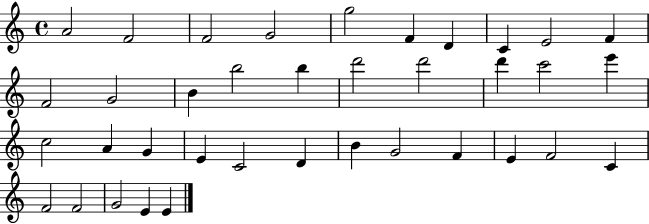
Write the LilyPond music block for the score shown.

{
  \clef treble
  \time 4/4
  \defaultTimeSignature
  \key c \major
  a'2 f'2 | f'2 g'2 | g''2 f'4 d'4 | c'4 e'2 f'4 | \break f'2 g'2 | b'4 b''2 b''4 | d'''2 d'''2 | d'''4 c'''2 e'''4 | \break c''2 a'4 g'4 | e'4 c'2 d'4 | b'4 g'2 f'4 | e'4 f'2 c'4 | \break f'2 f'2 | g'2 e'4 e'4 | \bar "|."
}